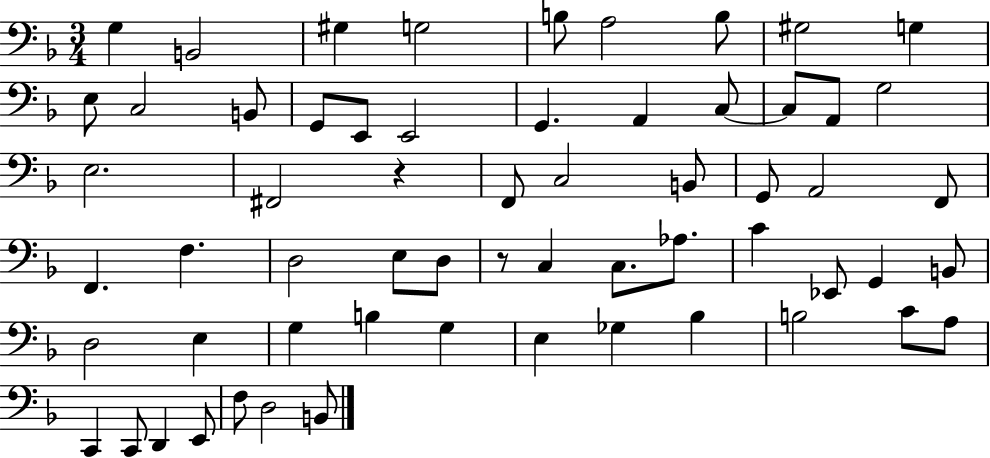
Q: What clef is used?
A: bass